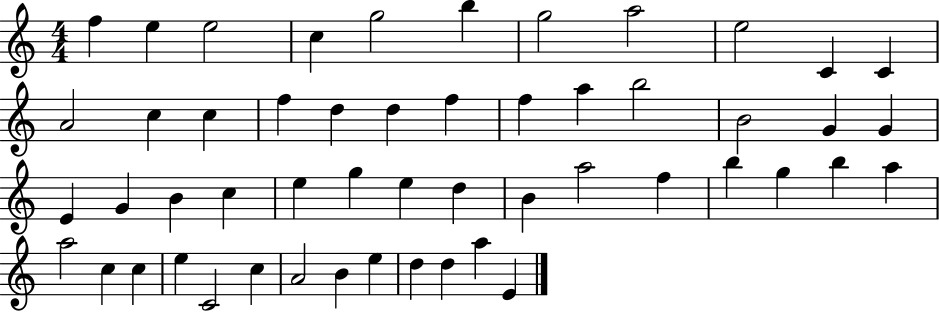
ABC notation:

X:1
T:
M:4/4
L:1/8
K:C
f2 e2 e4 | c2 g4 b2 | g4 a4 | e4 C2 C2 |
A4 c2 c2 | f2 d2 d2 f2 | f2 a2 b4 | B4 G2 G2 |
E2 G2 B2 c2 | e2 g2 e2 d2 | B2 a4 f2 | b2 g2 b2 a2 |
a4 c2 c2 | e2 C4 c2 | A4 B2 e2 | d2 d2 a2 E2 |]